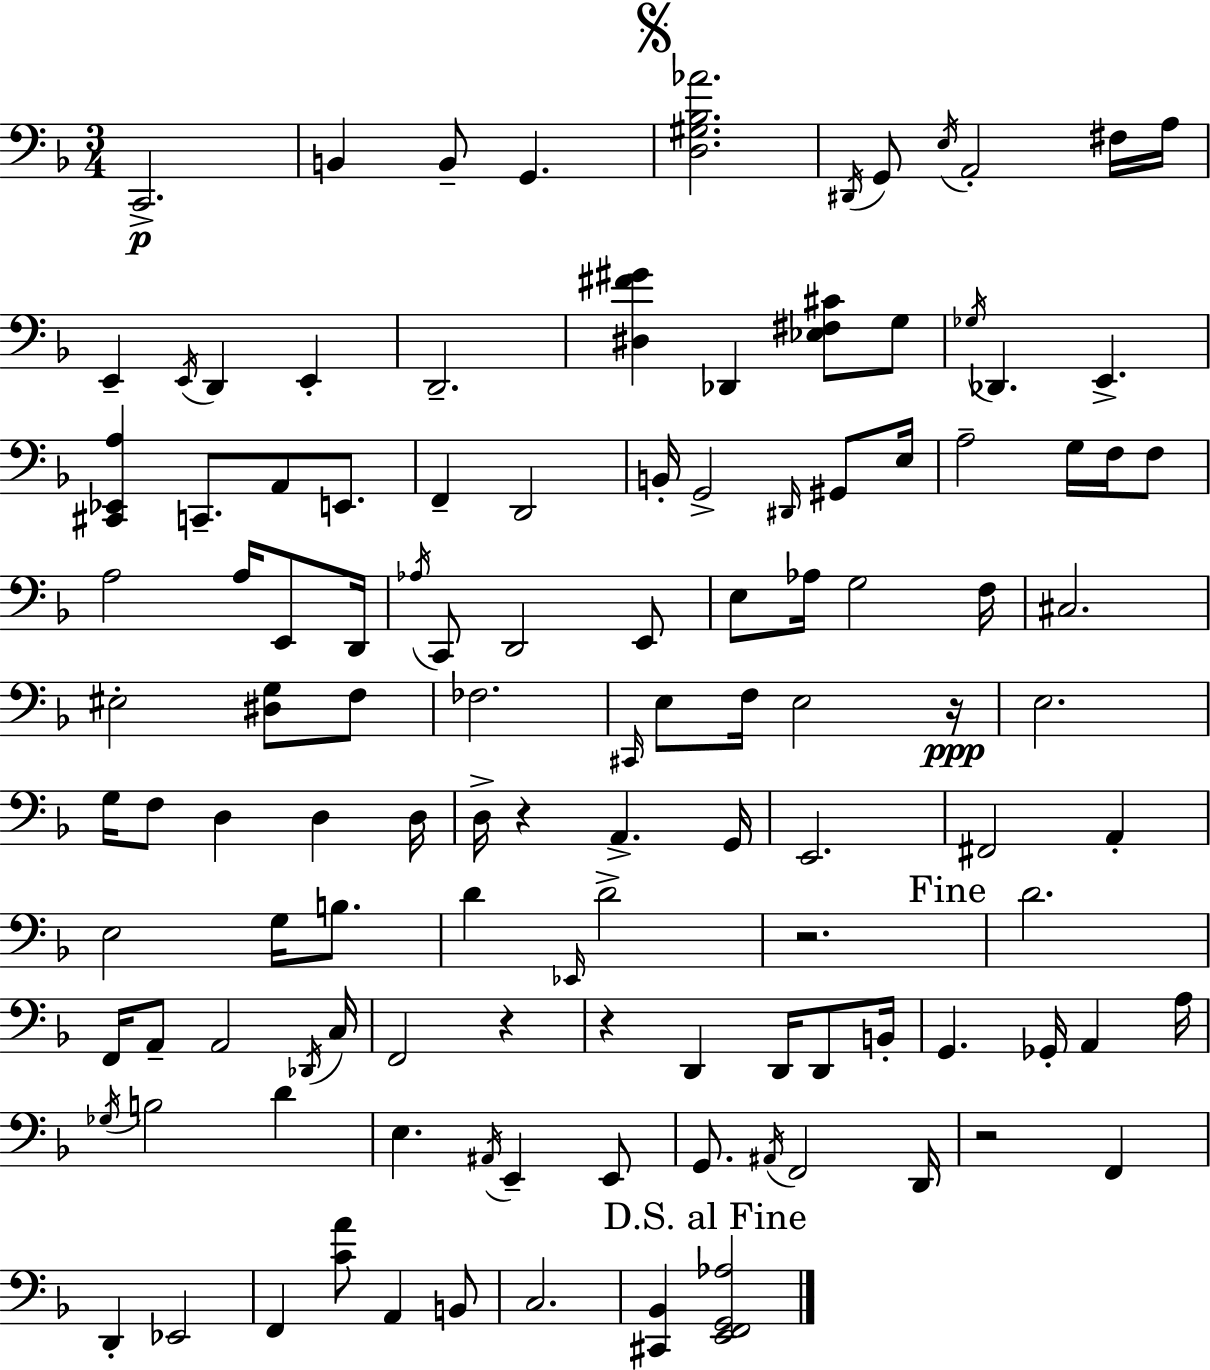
{
  \clef bass
  \numericTimeSignature
  \time 3/4
  \key f \major
  c,2.->\p | b,4 b,8-- g,4. | \mark \markup { \musicglyph "scripts.segno" } <d gis bes aes'>2. | \acciaccatura { dis,16 } g,8 \acciaccatura { e16 } a,2-. fis16 a16 | \break e,4-- \acciaccatura { e,16 } d,4 e,4-. | d,2.-- | <dis fis' gis'>4 des,4 <ees fis cis'>8 g8 | \acciaccatura { ges16 } des,4. e,4.-> | \break <cis, ees, a>4 c,8.-- a,8 e,8. | f,4-- d,2 | b,16-. g,2-> \grace { dis,16 } gis,8 e16 | a2-- g16 f16 f8 | \break a2 a16 e,8 d,16 | \acciaccatura { aes16 } c,8 d,2 e,8 | e8 aes16 g2 f16 | cis2. | \break eis2-. <dis g>8 f8 | fes2. | \grace { cis,16 } e8 f16 e2 r16\ppp | e2. | \break g16 f8 d4 d4 d16 | d16-> r4 a,4.-> g,16 | e,2. | fis,2 a,4-. | \break e2 g16 b8. | d'4 \grace { ees,16 } d'2-> | r2. | \once \override Score.RehearsalMark.break-visibility = #begin-of-line-invisible \once \override Score.RehearsalMark.self-alignment-X = #RIGHT \mark "Fine" d'2. | \break f,16 a,8-- a,2 \acciaccatura { des,16 } c16 | f,2 r4 | r4 d,4 d,16 d,8 b,16-. | g,4. ges,16-. a,4 a16 | \break \acciaccatura { ges16 } b2 d'4 | e4. \acciaccatura { ais,16 } e,4-- e,8 | g,8. \acciaccatura { ais,16 } f,2 d,16 | r2 f,4 | \break d,4-. ees,2 | f,4 <c' a'>8 a,4 b,8 | c2. | <cis, bes,>4 <e, f, g, aes>2 | \break \once \override Score.RehearsalMark.break-visibility = #begin-of-line-invisible \once \override Score.RehearsalMark.self-alignment-X = #RIGHT \mark "D.S. al Fine" \bar "|."
}